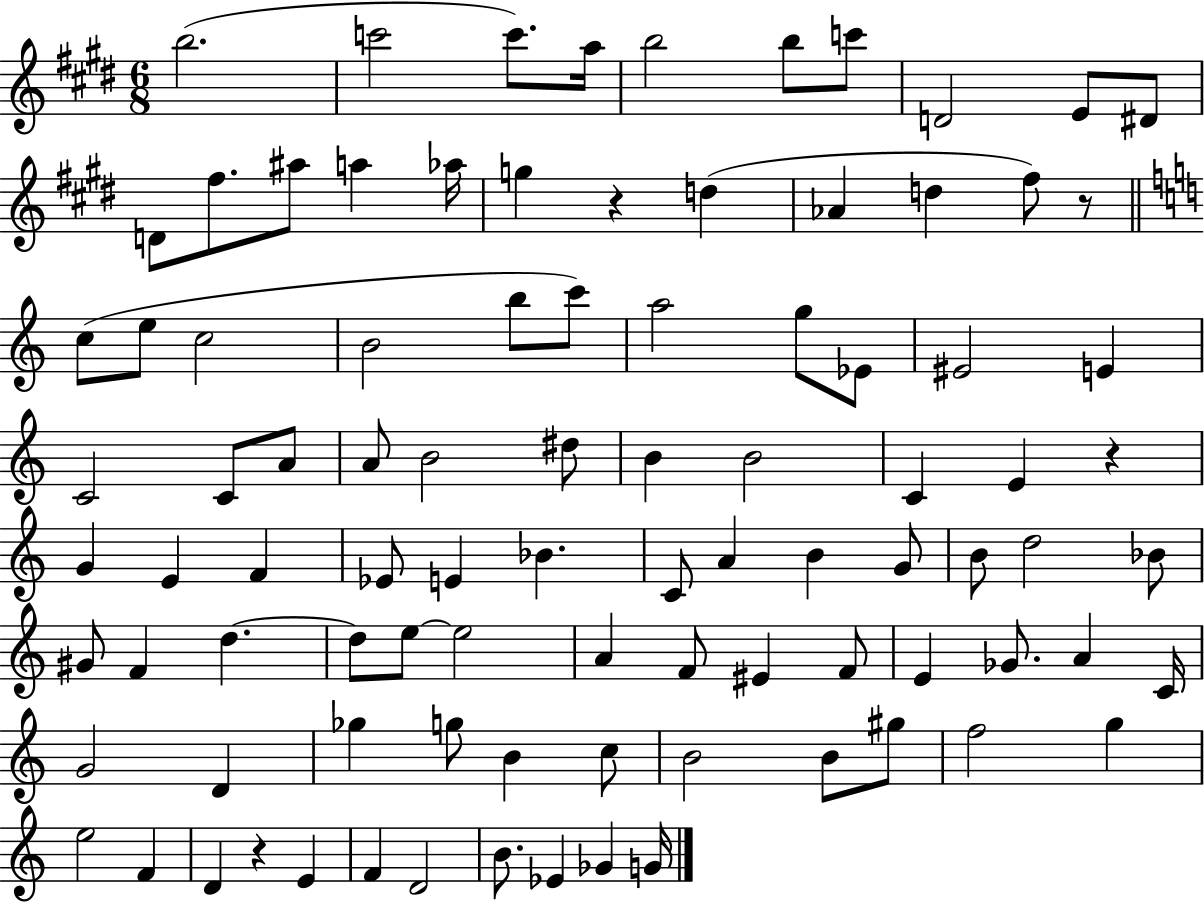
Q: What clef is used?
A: treble